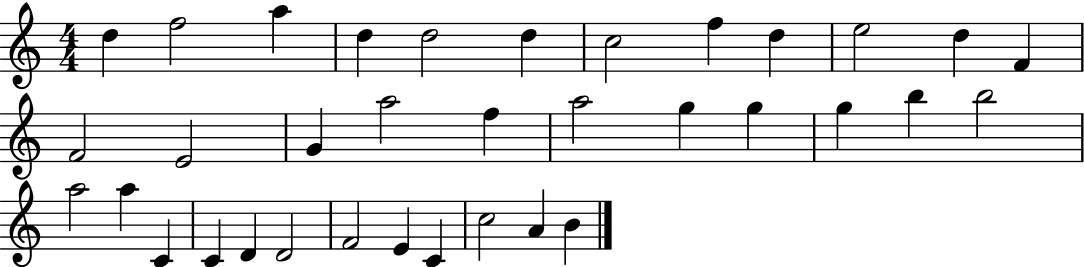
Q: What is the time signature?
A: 4/4